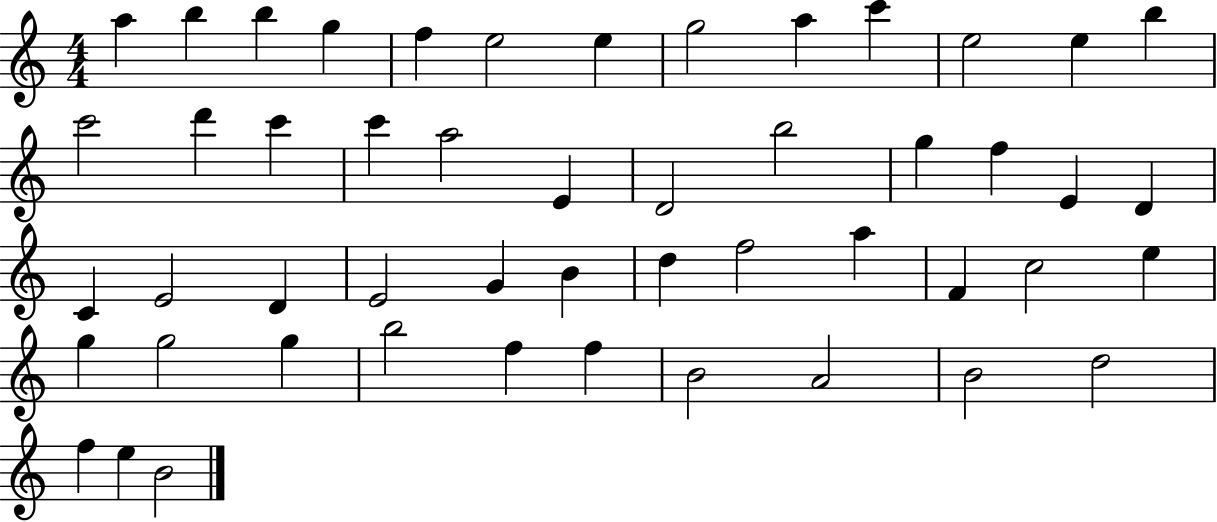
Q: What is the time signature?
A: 4/4